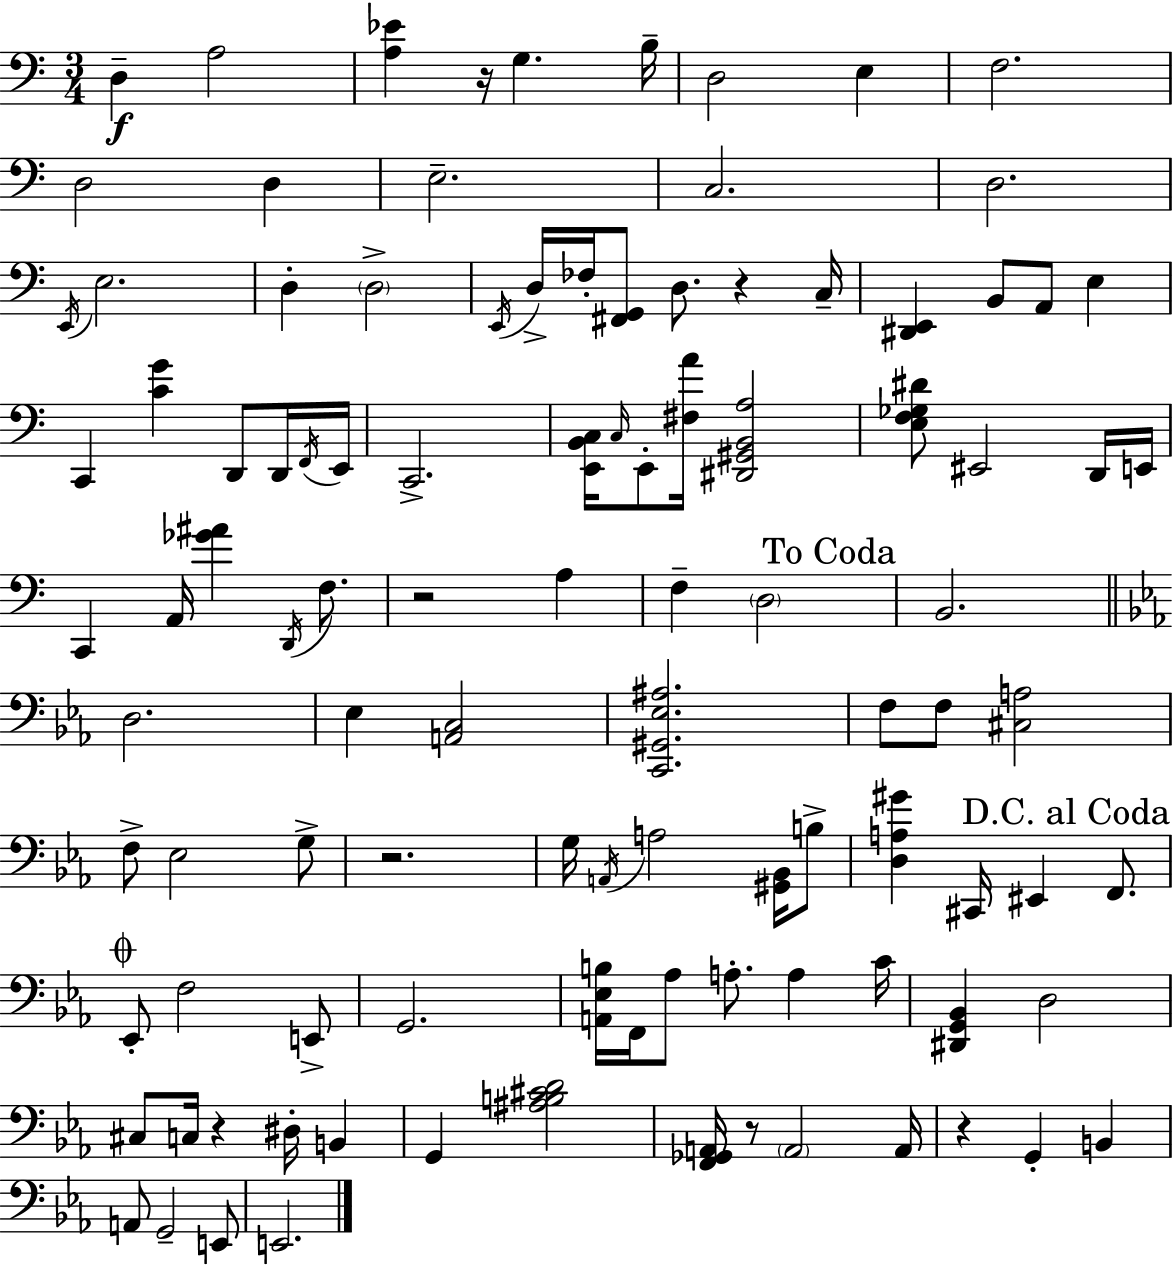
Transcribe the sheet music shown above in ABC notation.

X:1
T:
M:3/4
L:1/8
K:C clef=bass
!f!!tenuto!D,2 A,4 | [A,_E]2 z/2 G,3 !tenuto!B,/2 | D,4 E,2 | F,6 |
D,4 D,2 | !tenuto!E,6 | C,6 | D,6 |
{/E,,/2} E,6 | .D,2 !accent!D,4 | {/E,,/2} !accent!D,/2 ._F,/2 [^F,,G,,] D,3/2 z2 !tenuto!C,/2 | [^D,,E,,]2 B,, A,, E,2 |
C,,2 [CG]2 D,, D,,/2 {/F,,/2} E,,/2 | !accent!C,,6 | [E,,B,,C,]/2 {C,/2} .E,, [^F,A]/2 [^D,,^G,,B,,A,]4 | [E,F,_G,^D] ^E,,4 =D,,/2 =E,,/2 |
C,,2 A,,/2 [_G^A]2 {/D,,/2} F,3/2 | z4 A,2 | !tenuto!F,2 D,4 "^To Coda"| B,,6 ||
K:Eb clef=bass
D,6 | E,2 [=A,,C,]4 | [C,,^G,,E,^A,]6 | F, F, [^C,=A,]4 |
!accent!F, E,4 !accent!G, | z6 | G,/2 {/=A,,/2} =A,4 [^G,,B,,]/2 !accent!=B, | [D,=A,^G]2 ^C,,/2 ^E,,2 F,,3/2 "^D.C. al Coda"|
!coda!.E,, F,4 !accent!=E,, | G,,6 | [=A,,E,=B,]/2 F,,/2 _A, .=A,3/2 =A,2 C/2 | [^D,,G,,B,,]2 =D,4 |
^C, =C,/2 z2 .^D,/2 =B,,2 | G,,2 [^A,=B,^CD]4 | [F,,_G,,=A,,]/2 z =A,,4 =A,,/2 | z2 .G,,2 =B,,2 |
=A,, !tenuto!G,,4 =E,, | =E,,6 |]